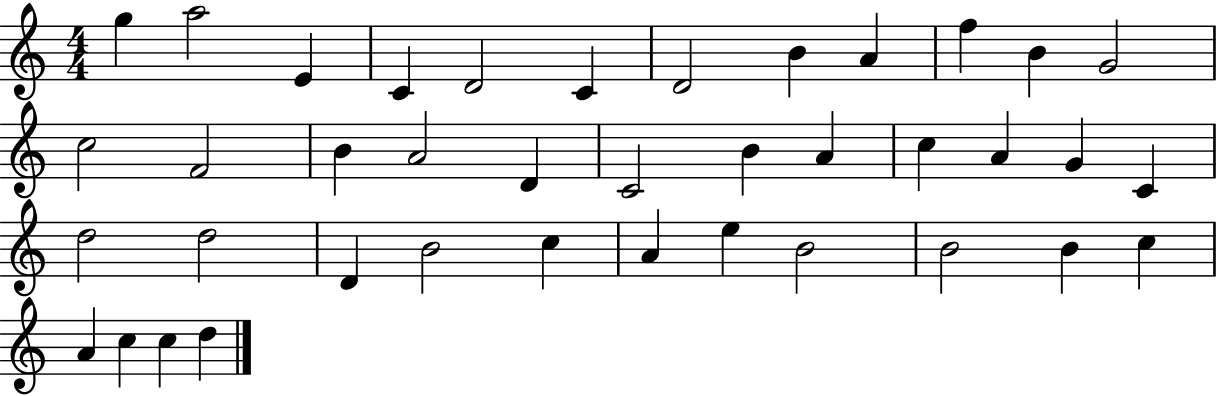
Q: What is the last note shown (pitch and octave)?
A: D5